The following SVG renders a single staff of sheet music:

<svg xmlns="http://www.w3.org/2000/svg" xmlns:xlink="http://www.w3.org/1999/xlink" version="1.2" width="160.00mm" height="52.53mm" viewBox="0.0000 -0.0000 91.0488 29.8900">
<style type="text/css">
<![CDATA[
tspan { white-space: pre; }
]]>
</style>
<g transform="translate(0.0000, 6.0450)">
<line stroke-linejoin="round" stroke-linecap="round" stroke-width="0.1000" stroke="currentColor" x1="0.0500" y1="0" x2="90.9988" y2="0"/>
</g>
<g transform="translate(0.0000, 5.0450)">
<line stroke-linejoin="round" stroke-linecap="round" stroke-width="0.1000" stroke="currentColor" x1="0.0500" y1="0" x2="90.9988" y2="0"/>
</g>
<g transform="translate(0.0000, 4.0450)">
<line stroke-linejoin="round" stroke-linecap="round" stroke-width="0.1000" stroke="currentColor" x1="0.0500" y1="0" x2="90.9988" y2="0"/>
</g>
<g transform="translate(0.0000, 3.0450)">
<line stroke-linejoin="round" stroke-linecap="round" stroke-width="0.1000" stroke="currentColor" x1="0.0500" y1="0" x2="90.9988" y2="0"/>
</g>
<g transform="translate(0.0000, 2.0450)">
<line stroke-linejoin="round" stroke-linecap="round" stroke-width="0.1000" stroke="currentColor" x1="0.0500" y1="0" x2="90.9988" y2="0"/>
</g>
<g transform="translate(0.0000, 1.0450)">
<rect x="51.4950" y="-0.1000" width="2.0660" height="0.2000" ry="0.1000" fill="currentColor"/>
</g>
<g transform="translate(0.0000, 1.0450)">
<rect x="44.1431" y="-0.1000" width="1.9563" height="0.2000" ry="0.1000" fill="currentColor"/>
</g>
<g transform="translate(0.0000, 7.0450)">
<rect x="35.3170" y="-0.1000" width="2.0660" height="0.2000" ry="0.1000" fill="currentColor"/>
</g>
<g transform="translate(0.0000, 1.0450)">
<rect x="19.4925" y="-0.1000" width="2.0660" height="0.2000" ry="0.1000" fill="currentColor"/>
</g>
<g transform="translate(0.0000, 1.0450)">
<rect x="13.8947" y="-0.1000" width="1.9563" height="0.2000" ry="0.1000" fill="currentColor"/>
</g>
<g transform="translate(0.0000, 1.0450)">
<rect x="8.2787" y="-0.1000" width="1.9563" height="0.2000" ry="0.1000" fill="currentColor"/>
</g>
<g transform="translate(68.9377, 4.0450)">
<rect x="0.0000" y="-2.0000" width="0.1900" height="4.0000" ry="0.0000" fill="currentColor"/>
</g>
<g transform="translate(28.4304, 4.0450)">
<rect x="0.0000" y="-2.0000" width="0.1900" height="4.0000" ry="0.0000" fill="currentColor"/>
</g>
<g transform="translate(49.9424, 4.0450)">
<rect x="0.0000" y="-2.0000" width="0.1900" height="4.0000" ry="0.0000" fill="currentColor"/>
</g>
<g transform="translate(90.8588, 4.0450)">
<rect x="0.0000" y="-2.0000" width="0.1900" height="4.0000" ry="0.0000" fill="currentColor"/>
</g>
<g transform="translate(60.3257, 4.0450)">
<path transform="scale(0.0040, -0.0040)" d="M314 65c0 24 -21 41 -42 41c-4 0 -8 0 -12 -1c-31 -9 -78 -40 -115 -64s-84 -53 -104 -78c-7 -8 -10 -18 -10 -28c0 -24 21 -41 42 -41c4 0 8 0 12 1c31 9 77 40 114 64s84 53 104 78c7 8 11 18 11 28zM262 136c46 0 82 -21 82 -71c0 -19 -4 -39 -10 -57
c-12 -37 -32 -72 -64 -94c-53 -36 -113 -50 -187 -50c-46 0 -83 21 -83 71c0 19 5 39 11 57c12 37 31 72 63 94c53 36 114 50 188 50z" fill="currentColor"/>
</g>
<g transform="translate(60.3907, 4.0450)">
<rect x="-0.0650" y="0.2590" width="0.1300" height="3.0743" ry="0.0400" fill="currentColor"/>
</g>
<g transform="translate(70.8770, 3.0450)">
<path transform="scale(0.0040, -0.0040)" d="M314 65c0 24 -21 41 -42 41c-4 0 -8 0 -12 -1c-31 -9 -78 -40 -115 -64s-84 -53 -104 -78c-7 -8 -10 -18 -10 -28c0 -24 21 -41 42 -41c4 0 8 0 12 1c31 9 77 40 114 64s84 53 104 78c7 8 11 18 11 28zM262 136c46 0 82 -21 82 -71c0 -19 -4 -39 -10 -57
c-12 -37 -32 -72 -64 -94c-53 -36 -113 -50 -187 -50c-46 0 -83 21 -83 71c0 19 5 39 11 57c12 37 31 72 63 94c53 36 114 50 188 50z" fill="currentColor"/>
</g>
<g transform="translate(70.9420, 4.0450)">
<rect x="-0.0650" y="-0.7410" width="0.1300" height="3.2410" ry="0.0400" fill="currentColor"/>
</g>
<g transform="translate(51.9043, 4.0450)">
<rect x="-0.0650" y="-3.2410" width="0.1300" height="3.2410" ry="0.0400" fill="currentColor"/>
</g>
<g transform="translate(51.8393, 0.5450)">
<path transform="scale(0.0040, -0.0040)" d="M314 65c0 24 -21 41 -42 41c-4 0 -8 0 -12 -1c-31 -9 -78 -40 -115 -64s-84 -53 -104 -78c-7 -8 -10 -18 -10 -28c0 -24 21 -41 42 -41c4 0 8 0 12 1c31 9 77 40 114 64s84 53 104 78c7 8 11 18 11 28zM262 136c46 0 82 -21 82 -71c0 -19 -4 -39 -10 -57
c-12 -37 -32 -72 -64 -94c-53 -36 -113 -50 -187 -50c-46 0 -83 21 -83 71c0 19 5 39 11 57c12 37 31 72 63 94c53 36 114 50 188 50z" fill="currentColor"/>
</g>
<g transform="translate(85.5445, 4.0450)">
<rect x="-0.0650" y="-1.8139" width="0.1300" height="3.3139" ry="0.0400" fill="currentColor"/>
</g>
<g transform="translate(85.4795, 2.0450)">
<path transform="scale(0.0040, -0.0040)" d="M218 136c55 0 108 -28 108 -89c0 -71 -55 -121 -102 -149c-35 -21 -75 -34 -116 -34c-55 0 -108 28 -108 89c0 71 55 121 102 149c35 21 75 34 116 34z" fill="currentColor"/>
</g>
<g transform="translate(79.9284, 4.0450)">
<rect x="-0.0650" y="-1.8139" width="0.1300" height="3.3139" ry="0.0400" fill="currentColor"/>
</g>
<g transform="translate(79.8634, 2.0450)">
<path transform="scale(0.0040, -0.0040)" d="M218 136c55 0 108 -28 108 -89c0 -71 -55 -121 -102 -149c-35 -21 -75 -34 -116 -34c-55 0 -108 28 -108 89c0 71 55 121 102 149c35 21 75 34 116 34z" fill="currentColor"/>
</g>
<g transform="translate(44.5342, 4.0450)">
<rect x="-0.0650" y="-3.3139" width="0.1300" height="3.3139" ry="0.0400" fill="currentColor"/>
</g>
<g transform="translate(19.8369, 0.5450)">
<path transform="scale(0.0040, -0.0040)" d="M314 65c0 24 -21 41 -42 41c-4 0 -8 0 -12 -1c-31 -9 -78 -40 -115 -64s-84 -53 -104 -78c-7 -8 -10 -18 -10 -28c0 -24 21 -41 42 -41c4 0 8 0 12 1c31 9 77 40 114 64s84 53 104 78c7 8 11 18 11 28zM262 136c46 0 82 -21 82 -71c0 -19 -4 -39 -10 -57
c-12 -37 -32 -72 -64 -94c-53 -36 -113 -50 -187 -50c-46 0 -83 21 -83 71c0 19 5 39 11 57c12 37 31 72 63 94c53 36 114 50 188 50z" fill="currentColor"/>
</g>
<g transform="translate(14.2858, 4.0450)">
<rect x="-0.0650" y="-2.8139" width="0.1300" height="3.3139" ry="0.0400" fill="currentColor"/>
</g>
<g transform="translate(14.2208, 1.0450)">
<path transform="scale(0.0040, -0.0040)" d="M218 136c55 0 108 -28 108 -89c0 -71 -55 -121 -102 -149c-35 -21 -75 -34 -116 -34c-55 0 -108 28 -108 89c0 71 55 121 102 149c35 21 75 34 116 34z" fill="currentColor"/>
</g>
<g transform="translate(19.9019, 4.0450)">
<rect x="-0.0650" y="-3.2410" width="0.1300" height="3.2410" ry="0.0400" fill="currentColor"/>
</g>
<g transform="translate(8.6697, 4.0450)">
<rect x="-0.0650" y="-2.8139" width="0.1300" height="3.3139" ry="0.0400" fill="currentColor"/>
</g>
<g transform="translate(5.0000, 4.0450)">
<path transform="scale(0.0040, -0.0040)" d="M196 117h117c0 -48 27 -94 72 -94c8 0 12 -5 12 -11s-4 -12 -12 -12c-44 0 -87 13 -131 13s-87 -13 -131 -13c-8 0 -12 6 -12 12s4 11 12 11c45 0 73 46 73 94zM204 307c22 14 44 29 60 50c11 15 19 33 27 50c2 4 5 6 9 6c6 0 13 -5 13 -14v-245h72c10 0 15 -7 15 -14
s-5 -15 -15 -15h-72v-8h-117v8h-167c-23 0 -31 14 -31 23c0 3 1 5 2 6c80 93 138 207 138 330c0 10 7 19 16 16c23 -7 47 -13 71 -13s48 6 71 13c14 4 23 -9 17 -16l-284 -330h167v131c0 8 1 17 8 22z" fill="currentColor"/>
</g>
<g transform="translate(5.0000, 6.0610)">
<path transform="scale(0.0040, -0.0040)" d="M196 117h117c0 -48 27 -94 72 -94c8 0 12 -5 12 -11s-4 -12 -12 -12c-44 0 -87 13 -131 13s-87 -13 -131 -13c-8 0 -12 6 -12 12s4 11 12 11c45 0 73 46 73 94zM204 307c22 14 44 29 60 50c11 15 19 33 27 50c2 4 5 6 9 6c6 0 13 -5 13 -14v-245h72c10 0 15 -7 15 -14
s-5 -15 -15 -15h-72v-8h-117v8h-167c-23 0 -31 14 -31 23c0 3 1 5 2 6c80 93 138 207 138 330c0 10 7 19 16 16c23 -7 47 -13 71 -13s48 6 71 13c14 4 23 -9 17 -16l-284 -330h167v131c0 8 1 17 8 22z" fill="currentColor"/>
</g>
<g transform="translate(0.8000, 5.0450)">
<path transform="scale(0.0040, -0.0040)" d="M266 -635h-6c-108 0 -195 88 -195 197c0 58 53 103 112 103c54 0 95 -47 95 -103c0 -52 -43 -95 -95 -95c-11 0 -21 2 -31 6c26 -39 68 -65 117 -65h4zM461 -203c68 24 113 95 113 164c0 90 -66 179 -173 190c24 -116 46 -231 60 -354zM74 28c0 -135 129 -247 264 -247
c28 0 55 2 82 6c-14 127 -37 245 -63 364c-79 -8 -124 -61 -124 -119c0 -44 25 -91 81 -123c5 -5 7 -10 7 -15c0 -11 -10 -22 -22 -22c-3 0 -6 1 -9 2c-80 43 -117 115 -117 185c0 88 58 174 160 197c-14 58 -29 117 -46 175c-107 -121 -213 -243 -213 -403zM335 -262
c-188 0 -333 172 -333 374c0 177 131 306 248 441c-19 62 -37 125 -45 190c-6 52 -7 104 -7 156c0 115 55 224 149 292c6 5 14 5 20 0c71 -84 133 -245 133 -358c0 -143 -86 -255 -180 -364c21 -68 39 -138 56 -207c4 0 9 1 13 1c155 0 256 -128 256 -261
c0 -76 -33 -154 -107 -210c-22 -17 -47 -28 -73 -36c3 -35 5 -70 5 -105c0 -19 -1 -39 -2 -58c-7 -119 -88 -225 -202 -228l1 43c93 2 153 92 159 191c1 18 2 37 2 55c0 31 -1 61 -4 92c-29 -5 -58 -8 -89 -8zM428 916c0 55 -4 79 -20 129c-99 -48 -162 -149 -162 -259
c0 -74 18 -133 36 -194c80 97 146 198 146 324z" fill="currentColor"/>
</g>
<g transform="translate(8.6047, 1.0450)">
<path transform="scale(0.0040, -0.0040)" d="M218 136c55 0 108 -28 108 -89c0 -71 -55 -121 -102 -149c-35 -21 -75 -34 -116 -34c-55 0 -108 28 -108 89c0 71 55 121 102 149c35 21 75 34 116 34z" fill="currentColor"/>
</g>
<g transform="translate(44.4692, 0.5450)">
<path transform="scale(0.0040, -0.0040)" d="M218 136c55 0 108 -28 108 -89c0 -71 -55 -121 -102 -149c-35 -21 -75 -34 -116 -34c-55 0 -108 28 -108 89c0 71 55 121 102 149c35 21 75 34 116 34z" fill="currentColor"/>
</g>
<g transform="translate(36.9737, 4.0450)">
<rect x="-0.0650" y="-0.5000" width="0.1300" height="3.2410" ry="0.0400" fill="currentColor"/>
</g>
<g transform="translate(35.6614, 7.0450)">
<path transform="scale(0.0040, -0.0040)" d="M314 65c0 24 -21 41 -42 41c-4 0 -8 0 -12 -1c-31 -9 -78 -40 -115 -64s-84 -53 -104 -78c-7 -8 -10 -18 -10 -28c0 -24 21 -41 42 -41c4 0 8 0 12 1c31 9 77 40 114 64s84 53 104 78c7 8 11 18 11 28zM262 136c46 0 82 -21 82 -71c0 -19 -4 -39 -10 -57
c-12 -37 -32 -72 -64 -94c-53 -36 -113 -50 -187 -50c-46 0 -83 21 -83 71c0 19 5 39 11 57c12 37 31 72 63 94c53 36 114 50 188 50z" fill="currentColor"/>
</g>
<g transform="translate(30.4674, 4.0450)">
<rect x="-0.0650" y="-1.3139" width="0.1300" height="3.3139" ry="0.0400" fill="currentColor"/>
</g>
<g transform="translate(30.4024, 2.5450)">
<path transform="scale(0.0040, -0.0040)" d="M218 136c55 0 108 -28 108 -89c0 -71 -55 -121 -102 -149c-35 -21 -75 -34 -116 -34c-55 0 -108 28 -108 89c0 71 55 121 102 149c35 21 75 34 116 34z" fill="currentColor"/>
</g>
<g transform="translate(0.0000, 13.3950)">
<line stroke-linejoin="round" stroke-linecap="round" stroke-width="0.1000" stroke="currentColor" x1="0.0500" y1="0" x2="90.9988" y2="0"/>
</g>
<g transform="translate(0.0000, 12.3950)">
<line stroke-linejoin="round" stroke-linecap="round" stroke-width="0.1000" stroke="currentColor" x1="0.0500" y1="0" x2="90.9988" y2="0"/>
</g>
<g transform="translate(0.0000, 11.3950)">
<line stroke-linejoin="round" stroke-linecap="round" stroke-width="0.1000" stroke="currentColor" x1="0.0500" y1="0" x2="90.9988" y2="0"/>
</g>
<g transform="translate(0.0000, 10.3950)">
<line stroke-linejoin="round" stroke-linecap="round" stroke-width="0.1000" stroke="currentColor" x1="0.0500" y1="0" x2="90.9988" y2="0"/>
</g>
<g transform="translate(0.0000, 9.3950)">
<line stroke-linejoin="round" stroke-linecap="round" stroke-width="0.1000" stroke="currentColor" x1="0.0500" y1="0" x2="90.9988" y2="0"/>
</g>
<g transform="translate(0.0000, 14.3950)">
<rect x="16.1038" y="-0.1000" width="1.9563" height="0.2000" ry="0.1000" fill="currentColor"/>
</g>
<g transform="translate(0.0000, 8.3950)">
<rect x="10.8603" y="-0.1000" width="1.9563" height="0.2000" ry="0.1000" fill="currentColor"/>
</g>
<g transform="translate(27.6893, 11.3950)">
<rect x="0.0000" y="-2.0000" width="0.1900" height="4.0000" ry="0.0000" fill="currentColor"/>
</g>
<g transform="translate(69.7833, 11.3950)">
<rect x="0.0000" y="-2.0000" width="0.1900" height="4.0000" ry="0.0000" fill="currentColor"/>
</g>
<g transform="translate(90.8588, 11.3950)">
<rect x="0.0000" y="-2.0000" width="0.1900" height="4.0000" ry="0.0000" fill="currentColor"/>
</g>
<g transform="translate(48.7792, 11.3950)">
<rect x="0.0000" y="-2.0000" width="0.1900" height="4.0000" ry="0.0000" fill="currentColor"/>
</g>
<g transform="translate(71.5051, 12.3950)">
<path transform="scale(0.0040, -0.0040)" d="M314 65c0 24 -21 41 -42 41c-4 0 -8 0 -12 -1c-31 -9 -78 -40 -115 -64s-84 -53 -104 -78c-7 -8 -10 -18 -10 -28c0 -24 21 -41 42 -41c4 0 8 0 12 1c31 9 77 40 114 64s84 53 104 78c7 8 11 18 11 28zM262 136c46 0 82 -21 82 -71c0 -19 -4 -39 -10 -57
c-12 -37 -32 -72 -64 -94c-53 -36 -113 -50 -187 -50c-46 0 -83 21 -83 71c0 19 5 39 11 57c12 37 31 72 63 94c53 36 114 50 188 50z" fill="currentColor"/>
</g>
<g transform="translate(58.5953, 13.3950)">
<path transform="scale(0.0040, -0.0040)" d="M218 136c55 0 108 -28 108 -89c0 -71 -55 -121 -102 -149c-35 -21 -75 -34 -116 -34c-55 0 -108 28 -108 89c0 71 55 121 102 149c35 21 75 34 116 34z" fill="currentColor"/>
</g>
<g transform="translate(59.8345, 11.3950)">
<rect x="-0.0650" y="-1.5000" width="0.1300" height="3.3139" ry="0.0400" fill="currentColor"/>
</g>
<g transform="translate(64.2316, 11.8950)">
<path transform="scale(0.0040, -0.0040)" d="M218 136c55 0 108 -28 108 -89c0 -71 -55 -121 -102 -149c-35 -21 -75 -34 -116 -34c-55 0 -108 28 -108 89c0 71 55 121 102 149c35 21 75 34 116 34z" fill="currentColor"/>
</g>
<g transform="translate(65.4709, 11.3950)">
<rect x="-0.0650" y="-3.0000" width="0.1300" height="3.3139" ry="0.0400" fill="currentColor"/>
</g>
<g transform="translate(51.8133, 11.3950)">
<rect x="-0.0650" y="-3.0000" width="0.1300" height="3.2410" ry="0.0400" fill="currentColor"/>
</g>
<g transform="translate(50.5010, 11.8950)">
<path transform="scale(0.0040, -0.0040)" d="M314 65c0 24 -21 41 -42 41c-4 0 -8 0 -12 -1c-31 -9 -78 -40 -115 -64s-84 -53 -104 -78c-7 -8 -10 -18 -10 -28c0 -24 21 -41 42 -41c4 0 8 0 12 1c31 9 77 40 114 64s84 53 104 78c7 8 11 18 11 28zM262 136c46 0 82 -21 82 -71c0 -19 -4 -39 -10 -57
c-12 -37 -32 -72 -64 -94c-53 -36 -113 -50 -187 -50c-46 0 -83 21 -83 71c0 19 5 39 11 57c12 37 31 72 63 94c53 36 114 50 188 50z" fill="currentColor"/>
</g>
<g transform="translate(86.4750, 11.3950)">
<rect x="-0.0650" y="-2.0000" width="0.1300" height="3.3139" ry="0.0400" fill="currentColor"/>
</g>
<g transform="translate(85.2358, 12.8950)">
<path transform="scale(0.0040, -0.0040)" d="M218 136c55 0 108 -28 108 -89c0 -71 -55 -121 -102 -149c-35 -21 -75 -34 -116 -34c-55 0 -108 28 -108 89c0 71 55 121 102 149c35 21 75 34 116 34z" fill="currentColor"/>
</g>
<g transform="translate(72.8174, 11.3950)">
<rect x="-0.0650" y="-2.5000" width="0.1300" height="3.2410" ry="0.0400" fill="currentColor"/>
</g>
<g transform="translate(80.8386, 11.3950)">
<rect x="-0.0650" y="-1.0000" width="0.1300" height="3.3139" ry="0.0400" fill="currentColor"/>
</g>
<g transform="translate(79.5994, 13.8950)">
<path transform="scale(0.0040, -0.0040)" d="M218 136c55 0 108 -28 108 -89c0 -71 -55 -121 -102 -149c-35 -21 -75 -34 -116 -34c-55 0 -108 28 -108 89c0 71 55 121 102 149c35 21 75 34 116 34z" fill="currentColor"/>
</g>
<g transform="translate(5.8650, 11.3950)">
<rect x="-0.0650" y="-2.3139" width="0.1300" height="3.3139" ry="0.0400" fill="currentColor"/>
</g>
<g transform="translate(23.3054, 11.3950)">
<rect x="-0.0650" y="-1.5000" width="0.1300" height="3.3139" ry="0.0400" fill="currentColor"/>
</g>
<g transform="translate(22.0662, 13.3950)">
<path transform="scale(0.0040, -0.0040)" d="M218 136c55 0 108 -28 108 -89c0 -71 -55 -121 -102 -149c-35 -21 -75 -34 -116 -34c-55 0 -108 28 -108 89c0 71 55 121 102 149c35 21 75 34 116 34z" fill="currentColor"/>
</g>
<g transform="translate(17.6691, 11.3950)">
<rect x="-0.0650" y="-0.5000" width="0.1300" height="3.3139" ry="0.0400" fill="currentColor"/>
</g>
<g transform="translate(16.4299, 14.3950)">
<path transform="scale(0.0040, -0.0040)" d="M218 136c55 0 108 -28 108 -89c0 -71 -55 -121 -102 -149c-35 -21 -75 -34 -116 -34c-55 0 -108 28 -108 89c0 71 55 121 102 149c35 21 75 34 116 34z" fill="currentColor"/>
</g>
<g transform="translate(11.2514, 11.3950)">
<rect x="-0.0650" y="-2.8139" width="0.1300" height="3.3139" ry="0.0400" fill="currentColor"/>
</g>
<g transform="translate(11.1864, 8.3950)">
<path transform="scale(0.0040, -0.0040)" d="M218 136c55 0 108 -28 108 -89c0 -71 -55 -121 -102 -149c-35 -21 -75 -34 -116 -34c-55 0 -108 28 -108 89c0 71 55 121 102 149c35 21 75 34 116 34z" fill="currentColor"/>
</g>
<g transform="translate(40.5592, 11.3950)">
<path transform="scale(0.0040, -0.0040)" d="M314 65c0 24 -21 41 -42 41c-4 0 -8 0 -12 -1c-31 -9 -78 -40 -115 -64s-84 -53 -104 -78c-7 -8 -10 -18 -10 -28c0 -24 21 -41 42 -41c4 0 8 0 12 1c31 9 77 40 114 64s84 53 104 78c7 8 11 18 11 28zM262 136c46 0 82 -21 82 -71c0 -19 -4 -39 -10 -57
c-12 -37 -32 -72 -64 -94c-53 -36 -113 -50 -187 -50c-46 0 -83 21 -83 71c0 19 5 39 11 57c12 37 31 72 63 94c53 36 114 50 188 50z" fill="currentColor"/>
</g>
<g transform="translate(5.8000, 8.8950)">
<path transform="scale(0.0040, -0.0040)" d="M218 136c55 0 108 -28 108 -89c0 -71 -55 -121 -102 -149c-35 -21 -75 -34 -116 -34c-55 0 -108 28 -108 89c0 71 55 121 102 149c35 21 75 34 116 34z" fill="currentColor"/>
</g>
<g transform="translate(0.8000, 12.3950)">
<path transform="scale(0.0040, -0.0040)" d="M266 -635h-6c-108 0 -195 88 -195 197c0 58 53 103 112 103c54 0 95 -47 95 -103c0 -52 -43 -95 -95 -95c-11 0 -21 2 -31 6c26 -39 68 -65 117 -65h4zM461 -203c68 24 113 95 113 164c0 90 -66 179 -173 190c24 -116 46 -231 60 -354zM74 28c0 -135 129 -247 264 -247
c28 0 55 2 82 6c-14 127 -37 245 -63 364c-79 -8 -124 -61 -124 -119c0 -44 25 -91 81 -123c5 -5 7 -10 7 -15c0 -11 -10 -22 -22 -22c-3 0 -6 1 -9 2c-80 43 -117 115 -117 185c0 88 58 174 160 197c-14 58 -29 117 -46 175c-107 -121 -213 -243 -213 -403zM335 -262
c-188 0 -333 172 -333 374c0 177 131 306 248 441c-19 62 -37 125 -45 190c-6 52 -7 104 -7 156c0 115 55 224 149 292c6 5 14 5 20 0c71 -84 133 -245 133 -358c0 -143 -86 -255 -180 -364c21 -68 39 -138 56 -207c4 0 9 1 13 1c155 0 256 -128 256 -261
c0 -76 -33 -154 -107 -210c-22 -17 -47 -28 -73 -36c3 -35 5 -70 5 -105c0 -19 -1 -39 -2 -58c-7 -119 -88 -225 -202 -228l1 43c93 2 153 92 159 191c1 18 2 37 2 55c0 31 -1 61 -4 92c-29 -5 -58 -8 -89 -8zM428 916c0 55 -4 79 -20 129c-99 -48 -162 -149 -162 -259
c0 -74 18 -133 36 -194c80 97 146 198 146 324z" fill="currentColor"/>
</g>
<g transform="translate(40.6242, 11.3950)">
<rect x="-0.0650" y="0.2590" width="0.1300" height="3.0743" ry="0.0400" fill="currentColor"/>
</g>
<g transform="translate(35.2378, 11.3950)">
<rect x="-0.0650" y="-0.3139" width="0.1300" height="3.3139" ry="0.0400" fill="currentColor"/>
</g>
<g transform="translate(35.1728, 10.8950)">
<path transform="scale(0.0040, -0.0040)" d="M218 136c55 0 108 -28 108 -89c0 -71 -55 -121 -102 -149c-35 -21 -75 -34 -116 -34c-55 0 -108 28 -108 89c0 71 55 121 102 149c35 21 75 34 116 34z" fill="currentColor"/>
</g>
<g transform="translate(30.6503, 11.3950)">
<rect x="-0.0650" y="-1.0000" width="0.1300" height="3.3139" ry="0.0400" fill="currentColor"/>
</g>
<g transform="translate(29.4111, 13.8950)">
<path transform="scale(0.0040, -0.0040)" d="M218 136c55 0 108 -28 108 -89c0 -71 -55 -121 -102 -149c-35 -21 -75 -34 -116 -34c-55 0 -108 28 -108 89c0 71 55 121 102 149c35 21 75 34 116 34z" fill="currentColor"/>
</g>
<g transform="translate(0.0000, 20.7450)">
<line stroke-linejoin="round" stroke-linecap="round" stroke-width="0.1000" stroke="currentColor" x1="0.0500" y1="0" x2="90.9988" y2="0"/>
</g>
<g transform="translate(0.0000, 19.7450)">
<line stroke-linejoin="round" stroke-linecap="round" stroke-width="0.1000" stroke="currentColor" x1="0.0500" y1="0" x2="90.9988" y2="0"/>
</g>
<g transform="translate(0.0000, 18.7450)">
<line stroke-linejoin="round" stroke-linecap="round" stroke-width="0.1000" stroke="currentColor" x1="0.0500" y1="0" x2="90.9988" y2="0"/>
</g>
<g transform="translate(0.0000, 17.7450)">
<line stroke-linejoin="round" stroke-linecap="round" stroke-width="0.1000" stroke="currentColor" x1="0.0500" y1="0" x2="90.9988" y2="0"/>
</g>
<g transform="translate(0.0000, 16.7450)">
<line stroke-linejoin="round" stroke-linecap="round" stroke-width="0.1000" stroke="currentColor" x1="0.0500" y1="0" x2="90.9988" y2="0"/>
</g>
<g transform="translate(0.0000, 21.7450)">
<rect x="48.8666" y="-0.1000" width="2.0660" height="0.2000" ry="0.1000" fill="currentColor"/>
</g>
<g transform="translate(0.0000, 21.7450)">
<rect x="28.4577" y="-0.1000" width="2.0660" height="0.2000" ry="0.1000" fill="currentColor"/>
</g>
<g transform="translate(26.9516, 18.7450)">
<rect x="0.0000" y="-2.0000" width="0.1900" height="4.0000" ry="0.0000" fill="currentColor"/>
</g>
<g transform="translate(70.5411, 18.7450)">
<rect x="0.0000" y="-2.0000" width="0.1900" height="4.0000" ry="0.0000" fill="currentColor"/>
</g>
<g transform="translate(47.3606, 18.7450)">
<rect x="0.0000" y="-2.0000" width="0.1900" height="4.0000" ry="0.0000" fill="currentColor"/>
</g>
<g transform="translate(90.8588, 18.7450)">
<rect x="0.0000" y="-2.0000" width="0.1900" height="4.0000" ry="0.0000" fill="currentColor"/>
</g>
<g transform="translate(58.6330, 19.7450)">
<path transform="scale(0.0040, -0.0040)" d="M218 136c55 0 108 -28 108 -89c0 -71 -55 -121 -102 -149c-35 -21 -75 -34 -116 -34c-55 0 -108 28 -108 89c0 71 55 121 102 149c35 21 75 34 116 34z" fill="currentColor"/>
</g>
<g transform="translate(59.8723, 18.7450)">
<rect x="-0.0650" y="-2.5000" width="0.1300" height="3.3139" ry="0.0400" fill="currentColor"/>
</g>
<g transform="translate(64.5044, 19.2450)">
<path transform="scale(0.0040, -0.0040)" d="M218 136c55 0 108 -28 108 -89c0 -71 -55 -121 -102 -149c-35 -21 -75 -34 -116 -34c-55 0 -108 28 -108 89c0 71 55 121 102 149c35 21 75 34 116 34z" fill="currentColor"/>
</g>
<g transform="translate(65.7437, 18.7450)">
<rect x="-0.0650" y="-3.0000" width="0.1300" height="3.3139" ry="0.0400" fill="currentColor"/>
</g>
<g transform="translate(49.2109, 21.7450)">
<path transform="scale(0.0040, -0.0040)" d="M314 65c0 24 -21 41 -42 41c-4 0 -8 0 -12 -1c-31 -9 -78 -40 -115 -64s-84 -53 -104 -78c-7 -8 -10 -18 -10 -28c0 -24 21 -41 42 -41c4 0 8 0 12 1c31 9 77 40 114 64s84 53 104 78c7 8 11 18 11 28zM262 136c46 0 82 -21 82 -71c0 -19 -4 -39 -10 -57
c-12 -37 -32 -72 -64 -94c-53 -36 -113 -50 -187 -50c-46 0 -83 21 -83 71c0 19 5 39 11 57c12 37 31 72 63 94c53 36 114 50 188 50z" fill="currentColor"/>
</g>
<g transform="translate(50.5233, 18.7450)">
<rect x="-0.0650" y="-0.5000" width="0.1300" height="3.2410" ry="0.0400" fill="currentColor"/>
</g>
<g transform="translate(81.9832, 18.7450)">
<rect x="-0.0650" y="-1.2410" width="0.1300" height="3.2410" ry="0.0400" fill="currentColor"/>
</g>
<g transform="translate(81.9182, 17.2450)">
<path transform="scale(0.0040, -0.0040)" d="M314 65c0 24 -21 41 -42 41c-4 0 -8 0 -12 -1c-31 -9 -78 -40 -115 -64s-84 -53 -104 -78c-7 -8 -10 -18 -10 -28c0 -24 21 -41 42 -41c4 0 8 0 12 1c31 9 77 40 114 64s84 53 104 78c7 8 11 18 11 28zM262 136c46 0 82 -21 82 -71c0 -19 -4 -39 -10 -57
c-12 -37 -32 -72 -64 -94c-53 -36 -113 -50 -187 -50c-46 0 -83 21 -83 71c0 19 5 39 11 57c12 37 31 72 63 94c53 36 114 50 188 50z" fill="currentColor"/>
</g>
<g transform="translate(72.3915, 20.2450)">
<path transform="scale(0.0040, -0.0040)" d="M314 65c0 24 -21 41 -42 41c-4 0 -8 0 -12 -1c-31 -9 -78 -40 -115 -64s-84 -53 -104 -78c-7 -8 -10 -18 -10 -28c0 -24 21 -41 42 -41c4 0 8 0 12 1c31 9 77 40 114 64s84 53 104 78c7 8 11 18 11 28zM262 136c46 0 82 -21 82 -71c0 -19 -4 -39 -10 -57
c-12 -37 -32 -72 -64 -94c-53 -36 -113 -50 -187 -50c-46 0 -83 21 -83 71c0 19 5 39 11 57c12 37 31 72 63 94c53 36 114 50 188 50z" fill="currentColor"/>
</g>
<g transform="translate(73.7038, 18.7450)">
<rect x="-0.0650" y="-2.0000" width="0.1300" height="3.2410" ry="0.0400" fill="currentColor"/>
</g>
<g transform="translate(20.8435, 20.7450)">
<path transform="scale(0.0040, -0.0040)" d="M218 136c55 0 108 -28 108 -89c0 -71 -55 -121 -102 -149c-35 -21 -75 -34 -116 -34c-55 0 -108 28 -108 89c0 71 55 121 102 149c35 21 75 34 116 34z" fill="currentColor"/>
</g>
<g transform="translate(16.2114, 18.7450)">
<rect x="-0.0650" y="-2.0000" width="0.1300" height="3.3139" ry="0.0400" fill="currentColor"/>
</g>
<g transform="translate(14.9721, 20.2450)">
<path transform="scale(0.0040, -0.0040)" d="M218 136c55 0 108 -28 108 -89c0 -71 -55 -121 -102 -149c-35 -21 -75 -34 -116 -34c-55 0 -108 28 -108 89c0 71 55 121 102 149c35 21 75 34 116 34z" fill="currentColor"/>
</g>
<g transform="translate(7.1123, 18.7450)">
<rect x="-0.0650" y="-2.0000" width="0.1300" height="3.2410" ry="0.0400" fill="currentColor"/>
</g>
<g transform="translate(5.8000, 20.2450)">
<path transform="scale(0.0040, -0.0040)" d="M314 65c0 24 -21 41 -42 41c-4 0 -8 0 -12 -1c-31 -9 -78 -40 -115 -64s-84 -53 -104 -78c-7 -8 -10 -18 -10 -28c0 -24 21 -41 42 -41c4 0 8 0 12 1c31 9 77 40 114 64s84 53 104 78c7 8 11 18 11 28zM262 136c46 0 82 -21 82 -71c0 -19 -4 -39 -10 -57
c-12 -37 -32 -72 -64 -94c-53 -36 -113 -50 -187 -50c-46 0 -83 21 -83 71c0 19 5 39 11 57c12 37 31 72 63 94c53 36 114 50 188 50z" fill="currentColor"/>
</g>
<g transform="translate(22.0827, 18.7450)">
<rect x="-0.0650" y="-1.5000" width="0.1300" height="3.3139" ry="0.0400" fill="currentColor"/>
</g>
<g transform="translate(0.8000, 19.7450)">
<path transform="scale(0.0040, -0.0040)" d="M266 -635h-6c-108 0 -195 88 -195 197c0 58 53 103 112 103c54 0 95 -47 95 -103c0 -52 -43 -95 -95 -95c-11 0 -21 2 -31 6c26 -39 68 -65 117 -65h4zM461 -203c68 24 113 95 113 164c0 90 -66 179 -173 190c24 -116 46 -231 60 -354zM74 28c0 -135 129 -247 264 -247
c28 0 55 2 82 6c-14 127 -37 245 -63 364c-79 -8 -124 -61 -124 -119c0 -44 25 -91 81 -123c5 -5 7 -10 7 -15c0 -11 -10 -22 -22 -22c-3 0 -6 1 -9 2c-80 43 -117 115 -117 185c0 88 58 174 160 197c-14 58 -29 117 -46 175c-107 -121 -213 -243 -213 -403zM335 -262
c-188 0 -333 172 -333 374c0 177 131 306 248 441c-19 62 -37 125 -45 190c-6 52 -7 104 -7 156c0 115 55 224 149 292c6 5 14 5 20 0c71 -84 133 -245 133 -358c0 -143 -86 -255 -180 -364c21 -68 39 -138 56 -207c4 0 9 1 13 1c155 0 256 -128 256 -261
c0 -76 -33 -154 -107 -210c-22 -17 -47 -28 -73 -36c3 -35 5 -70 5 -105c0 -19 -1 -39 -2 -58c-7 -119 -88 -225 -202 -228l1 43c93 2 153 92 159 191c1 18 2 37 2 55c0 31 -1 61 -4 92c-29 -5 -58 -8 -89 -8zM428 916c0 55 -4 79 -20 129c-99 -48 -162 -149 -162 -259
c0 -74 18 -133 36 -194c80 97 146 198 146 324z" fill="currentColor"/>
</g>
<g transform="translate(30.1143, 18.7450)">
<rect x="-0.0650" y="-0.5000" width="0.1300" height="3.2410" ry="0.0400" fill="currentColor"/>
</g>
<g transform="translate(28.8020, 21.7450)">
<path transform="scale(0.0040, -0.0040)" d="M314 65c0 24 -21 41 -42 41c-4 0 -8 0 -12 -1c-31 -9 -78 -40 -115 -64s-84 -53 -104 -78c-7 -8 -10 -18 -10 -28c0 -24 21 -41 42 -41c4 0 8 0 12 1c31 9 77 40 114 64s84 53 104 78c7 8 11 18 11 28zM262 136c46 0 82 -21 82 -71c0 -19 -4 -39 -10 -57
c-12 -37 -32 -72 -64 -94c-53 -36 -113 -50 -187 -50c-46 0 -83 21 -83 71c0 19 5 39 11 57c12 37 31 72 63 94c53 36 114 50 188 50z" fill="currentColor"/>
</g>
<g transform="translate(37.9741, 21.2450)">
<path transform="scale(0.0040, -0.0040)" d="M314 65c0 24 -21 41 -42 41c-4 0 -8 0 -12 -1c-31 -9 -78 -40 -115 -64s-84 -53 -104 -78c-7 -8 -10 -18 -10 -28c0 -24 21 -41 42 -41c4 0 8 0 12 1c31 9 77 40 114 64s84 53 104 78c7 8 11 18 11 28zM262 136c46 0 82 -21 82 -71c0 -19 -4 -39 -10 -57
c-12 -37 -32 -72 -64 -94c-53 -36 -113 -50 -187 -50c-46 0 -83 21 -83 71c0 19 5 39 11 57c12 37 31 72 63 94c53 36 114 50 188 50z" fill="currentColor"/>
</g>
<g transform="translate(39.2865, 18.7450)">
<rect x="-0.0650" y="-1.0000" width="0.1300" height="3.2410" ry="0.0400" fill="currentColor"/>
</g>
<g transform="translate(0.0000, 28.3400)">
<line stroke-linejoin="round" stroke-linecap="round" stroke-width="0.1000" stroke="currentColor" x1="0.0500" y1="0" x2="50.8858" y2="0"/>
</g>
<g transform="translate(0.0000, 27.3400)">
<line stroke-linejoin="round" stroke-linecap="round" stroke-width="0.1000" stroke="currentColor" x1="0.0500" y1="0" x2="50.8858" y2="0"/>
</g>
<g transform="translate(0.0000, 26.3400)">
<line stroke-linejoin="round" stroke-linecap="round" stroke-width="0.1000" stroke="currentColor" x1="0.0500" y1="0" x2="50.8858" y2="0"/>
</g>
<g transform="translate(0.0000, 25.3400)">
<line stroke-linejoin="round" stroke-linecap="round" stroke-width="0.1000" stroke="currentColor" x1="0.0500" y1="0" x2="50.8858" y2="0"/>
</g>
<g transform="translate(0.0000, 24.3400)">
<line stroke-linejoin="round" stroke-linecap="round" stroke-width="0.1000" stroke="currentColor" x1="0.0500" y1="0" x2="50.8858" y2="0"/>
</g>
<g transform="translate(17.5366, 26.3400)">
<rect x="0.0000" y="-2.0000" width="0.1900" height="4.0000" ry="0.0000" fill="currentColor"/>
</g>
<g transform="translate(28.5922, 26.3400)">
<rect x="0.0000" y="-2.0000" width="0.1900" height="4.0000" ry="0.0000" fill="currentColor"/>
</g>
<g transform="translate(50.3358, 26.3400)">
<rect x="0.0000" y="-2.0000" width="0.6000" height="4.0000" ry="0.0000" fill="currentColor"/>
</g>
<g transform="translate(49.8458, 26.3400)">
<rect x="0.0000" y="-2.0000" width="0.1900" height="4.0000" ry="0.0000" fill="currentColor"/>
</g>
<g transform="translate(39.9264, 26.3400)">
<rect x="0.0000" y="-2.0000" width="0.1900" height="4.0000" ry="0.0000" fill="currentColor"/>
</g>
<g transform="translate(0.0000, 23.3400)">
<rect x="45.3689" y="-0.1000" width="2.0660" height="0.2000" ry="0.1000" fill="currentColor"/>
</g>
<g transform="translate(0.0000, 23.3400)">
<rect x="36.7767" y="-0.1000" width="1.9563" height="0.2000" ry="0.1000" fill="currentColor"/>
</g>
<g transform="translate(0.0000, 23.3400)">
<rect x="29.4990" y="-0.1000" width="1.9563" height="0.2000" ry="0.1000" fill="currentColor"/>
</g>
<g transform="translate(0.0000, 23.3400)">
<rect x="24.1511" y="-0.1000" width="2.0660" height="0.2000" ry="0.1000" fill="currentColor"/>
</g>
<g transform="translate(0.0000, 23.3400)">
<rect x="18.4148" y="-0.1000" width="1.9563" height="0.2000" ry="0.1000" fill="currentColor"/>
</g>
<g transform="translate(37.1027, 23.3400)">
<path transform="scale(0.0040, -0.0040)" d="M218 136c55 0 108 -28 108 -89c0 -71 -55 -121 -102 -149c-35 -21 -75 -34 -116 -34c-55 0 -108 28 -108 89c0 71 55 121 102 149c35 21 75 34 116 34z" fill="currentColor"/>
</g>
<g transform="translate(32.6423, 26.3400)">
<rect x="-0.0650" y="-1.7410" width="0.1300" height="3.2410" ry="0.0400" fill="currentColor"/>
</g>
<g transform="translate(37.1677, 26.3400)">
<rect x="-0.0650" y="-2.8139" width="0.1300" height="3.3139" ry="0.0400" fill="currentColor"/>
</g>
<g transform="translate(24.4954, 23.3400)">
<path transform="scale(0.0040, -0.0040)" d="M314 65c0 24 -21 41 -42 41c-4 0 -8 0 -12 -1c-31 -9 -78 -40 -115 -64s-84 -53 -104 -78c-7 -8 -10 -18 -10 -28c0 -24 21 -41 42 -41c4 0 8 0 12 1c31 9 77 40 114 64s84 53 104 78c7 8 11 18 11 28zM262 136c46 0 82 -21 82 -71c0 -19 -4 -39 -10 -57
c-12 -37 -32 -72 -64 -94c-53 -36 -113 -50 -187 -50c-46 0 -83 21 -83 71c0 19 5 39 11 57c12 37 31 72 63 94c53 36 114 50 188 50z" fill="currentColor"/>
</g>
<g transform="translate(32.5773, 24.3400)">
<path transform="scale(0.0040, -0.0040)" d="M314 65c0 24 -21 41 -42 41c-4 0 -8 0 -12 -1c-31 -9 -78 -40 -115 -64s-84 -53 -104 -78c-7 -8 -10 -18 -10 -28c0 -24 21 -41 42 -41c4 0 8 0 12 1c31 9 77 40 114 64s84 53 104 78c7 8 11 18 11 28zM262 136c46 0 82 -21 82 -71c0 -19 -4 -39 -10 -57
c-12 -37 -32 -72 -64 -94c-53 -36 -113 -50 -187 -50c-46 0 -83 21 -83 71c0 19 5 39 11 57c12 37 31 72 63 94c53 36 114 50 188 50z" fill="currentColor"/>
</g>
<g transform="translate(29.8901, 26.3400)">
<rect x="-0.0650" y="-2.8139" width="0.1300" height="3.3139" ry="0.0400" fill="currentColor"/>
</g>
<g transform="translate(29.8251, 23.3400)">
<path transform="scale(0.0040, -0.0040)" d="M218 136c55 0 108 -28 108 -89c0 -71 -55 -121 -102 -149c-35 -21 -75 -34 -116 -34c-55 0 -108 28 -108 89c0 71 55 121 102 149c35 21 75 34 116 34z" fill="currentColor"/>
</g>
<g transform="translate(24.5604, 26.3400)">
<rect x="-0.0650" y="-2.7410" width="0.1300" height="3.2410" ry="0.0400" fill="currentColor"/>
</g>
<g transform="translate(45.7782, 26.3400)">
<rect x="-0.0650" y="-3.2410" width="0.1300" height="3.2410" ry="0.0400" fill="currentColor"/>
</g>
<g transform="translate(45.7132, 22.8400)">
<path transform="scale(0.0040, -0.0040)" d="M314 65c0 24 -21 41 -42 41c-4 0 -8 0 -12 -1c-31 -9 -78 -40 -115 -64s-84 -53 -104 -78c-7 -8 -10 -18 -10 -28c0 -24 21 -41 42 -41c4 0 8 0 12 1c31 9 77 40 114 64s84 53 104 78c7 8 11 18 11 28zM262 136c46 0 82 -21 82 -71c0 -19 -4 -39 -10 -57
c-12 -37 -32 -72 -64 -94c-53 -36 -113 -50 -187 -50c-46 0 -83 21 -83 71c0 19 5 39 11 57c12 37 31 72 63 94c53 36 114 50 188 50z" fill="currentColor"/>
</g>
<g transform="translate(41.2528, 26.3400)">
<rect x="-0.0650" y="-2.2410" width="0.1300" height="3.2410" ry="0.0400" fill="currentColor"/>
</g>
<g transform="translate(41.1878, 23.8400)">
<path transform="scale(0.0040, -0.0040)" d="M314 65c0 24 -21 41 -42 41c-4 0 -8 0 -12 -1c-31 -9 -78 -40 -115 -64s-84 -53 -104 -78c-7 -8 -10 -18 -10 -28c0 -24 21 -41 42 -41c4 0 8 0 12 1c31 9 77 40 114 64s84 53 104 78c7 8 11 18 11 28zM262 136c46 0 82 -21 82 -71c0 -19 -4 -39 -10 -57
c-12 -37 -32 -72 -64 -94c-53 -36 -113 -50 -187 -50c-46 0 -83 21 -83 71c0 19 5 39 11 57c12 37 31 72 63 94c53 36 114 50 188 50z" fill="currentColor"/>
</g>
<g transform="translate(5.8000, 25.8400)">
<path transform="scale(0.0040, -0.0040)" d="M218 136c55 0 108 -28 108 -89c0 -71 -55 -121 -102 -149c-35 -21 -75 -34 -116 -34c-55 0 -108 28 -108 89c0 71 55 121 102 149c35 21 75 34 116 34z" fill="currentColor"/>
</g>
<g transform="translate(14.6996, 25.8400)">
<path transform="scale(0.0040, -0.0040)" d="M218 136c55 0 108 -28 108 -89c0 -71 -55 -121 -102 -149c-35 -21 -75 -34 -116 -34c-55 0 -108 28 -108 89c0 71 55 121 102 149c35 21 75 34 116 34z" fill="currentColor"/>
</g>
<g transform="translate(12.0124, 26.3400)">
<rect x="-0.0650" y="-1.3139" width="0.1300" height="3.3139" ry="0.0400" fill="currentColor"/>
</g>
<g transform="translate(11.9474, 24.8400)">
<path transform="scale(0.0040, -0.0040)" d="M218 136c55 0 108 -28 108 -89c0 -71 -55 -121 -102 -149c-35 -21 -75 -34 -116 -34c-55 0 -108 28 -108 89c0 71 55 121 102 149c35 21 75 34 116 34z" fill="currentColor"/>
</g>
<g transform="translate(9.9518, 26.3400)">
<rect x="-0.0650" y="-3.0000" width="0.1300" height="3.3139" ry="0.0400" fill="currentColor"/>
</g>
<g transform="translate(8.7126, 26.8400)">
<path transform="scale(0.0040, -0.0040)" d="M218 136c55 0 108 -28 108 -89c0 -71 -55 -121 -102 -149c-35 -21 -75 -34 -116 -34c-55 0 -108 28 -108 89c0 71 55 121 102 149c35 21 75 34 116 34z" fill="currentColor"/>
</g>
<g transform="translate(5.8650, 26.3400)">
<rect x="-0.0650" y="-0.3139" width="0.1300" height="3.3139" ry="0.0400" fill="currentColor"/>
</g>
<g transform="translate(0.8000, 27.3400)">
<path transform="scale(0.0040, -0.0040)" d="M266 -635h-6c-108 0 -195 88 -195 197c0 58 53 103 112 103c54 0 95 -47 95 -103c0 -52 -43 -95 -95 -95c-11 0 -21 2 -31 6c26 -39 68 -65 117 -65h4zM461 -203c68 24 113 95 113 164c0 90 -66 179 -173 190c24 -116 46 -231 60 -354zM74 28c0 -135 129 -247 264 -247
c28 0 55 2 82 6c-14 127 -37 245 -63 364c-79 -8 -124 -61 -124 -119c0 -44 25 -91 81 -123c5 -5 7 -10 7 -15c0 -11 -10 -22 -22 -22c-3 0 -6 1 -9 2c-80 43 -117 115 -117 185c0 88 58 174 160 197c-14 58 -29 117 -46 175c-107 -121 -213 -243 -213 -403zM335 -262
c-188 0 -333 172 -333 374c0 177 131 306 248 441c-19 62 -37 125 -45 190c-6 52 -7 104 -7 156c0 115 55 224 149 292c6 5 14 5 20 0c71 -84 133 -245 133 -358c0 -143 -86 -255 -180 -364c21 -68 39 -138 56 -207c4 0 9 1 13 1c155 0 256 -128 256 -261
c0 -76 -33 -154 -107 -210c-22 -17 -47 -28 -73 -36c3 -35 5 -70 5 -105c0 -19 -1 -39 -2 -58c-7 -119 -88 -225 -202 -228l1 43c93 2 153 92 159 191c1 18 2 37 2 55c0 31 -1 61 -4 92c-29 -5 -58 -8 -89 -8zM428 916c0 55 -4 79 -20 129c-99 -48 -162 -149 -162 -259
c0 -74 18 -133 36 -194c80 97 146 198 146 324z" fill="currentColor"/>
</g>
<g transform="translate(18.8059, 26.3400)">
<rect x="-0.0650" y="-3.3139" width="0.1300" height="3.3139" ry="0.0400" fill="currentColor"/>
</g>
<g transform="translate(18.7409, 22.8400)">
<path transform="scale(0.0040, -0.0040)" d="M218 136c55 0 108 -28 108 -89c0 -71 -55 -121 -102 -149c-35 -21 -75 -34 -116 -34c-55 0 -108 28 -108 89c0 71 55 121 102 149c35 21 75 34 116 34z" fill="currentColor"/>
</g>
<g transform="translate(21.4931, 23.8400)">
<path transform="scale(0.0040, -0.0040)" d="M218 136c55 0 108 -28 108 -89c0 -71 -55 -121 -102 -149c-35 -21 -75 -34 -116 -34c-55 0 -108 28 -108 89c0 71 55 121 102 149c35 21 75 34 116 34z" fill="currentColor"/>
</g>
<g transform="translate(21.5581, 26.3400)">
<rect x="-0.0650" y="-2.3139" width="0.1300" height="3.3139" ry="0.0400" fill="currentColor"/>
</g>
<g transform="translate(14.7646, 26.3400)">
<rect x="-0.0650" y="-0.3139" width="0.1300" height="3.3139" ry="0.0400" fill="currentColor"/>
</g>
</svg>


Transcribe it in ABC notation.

X:1
T:
M:4/4
L:1/8
K:C
a2 a2 b4 | e2 C4 b2 | b4 B4 | d4 f2 f2 |
g2 a2 C2 E2 | D2 c2 B4 | A4 E2 A2 | G4 D2 F2 |
F4 F2 E2 | C4 D4 | C4 G2 A2 | F4 e4 |
c2 A2 e2 c2 | b2 g2 a4 | a2 f4 a2 | g4 b4 |]